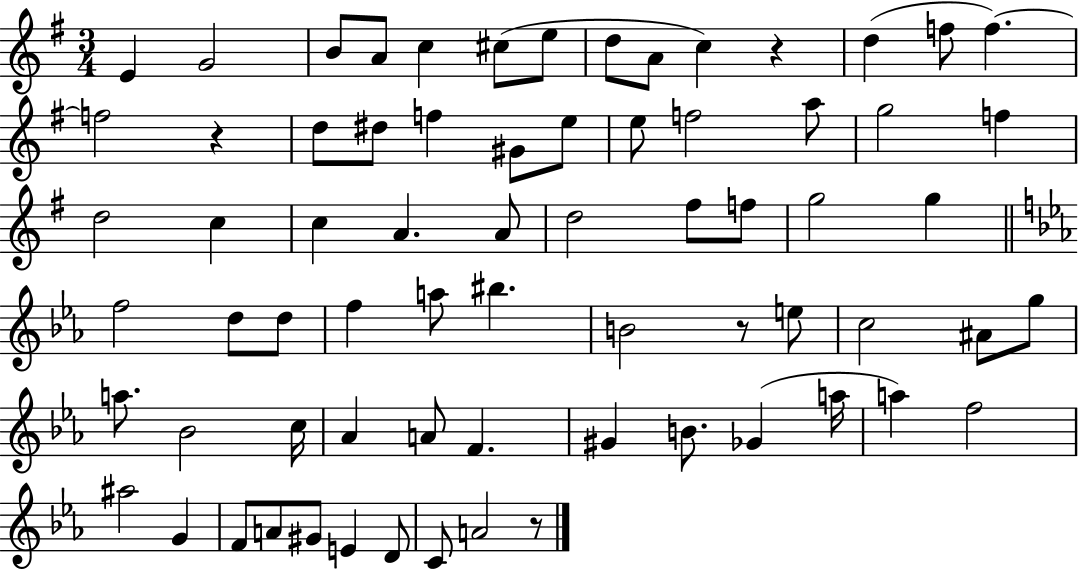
E4/q G4/h B4/e A4/e C5/q C#5/e E5/e D5/e A4/e C5/q R/q D5/q F5/e F5/q. F5/h R/q D5/e D#5/e F5/q G#4/e E5/e E5/e F5/h A5/e G5/h F5/q D5/h C5/q C5/q A4/q. A4/e D5/h F#5/e F5/e G5/h G5/q F5/h D5/e D5/e F5/q A5/e B#5/q. B4/h R/e E5/e C5/h A#4/e G5/e A5/e. Bb4/h C5/s Ab4/q A4/e F4/q. G#4/q B4/e. Gb4/q A5/s A5/q F5/h A#5/h G4/q F4/e A4/e G#4/e E4/q D4/e C4/e A4/h R/e